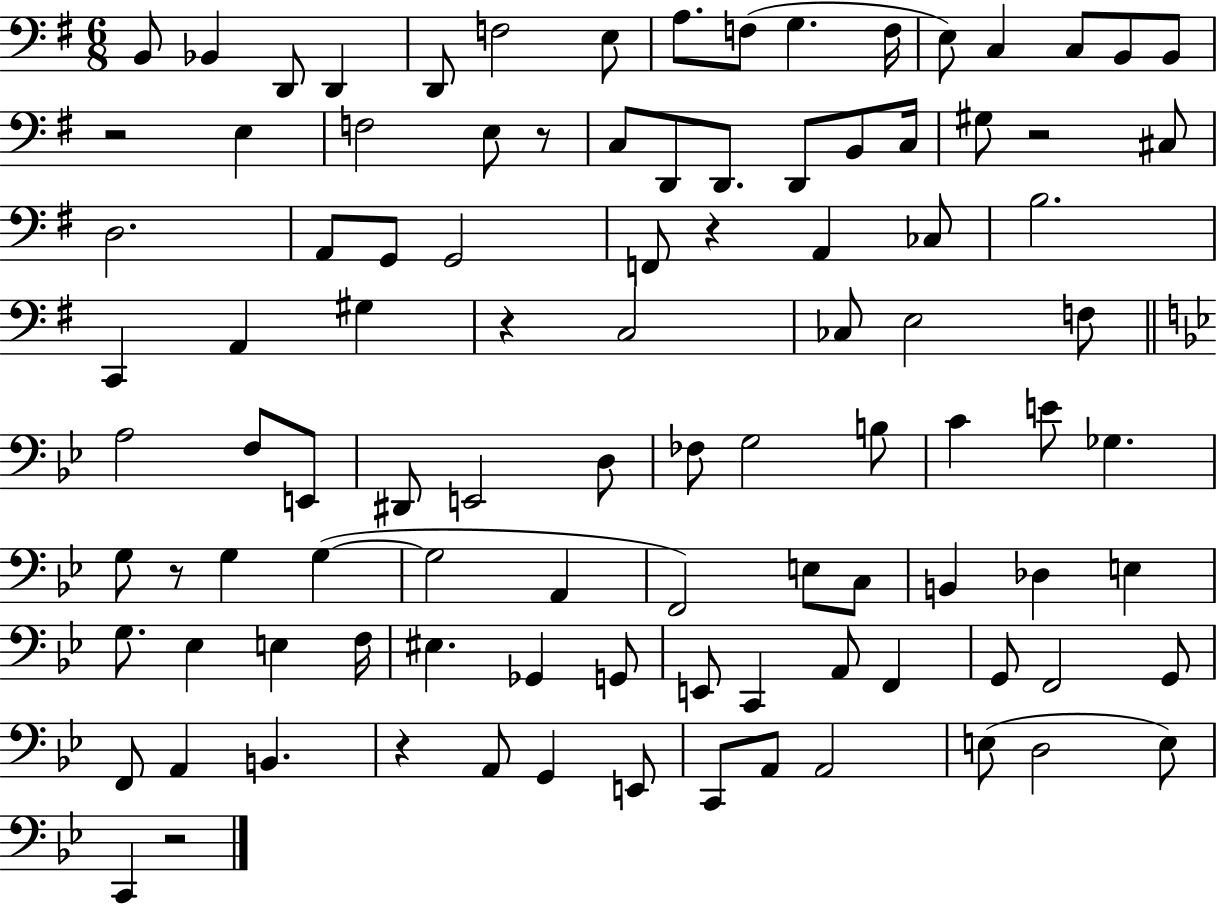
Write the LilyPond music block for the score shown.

{
  \clef bass
  \numericTimeSignature
  \time 6/8
  \key g \major
  b,8 bes,4 d,8 d,4 | d,8 f2 e8 | a8. f8( g4. f16 | e8) c4 c8 b,8 b,8 | \break r2 e4 | f2 e8 r8 | c8 d,8 d,8. d,8 b,8 c16 | gis8 r2 cis8 | \break d2. | a,8 g,8 g,2 | f,8 r4 a,4 ces8 | b2. | \break c,4 a,4 gis4 | r4 c2 | ces8 e2 f8 | \bar "||" \break \key bes \major a2 f8 e,8 | dis,8 e,2 d8 | fes8 g2 b8 | c'4 e'8 ges4. | \break g8 r8 g4 g4~( | g2 a,4 | f,2) e8 c8 | b,4 des4 e4 | \break g8. ees4 e4 f16 | eis4. ges,4 g,8 | e,8 c,4 a,8 f,4 | g,8 f,2 g,8 | \break f,8 a,4 b,4. | r4 a,8 g,4 e,8 | c,8 a,8 a,2 | e8( d2 e8) | \break c,4 r2 | \bar "|."
}